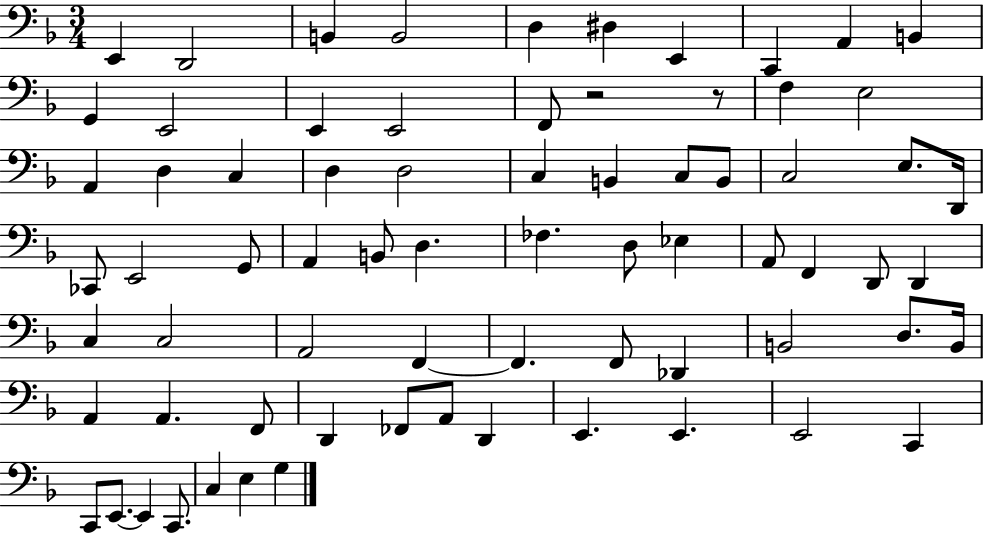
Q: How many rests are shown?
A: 2